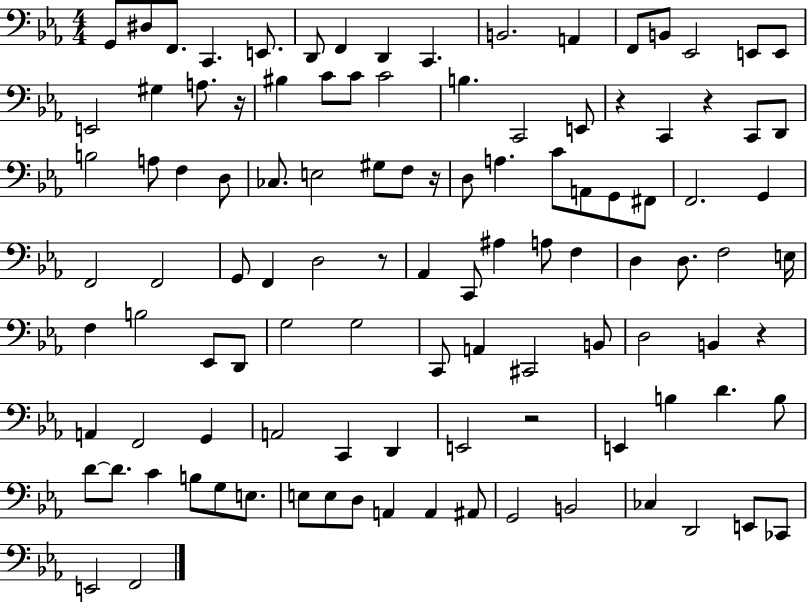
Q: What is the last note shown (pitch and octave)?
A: F2